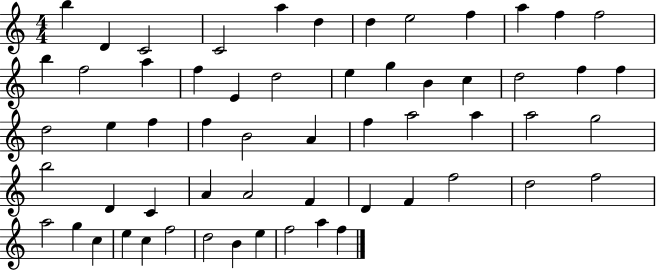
B5/q D4/q C4/h C4/h A5/q D5/q D5/q E5/h F5/q A5/q F5/q F5/h B5/q F5/h A5/q F5/q E4/q D5/h E5/q G5/q B4/q C5/q D5/h F5/q F5/q D5/h E5/q F5/q F5/q B4/h A4/q F5/q A5/h A5/q A5/h G5/h B5/h D4/q C4/q A4/q A4/h F4/q D4/q F4/q F5/h D5/h F5/h A5/h G5/q C5/q E5/q C5/q F5/h D5/h B4/q E5/q F5/h A5/q F5/q